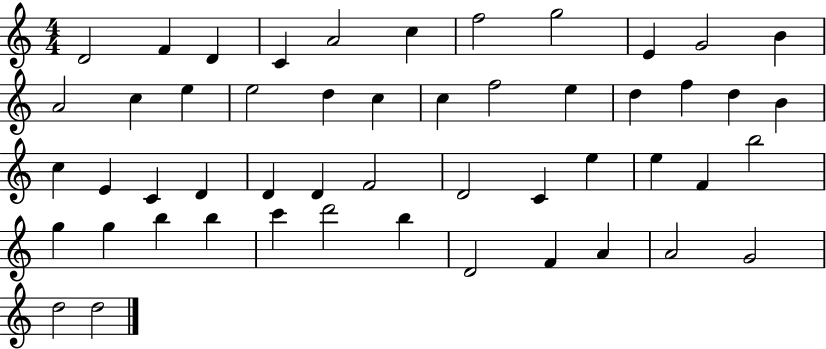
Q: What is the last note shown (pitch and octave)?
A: D5